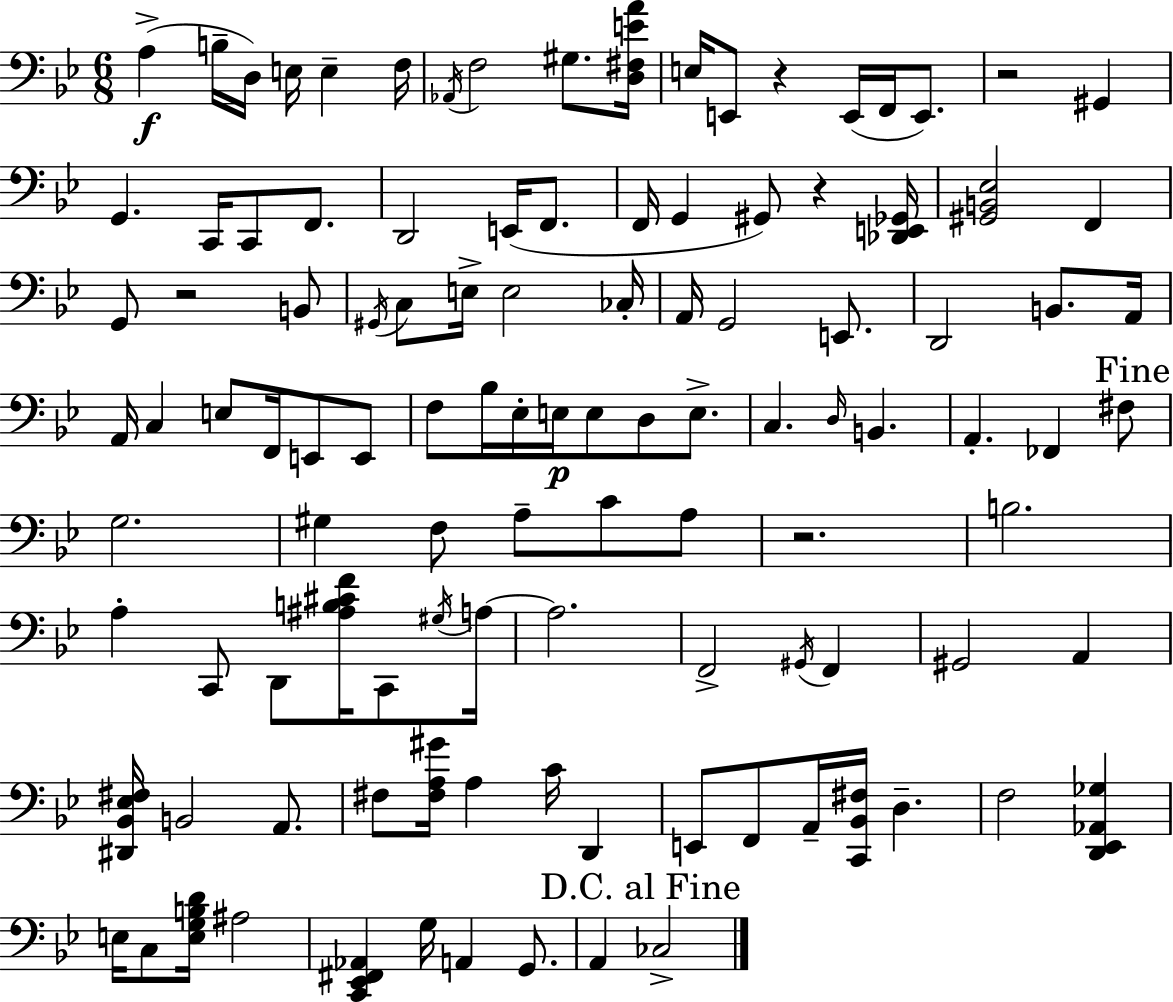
X:1
T:
M:6/8
L:1/8
K:Gm clef=bass
(!f!!accent!A,2 !tenuto!=B,/2 D,/2) =E,/2 !tenuto!=E,2 F,/2 | {/_A,,/2} F,4 ^G,3/2 [D,^F,=E=A]/2 | =E,/2 =E,, z2 (=E,,/2 F,,/2 =E,,3/2) | z4 ^G,,2 |
G,,3 C,,/2 C,, F,,3/2 | D,,4 (=E,,/2 F,,3/2 | F,,/2 G,,2 ^G,,) z2 [_D,,=E,,_G,,]/2 | [^G,,=B,,E,]4 F,,2 |
G,, z4 =B,, | {/^G,,/2} C, !accent!=E,/2 =E,4 ._C,/2 | A,,/2 G,,4 =E,,3/2 | D,,4 =B,,3/2 A,,/2 |
A,,/2 C,2 =E, F,,/2 =E,, =E,, | F, B,/2 .E,/2 !p!=E,/2 =E, D, !accent!=E,3/2 | C,3 {D,/2} =B,,3 | .A,,3 _F,,2 ^F, "^Fine"|
G,6 | ^G,2 F, !tenuto!A, C A, | z6 | =B,6 |
.A,2 C,, D,, [^A,=B,^CF]/2 =C,, {/^G,/2} =A,/2- | A,6 | !accent!F,,4 {/^G,,/2} F,,2 | ^G,,4 A,,2 |
[^D,,B,,E,^F,]/2 =B,,4 A,,3/2 | ^F, [^F,A,^G]/2 A,2 C/2 D,,2 | =E,, F,, !tenuto!A,,/2 [C,,B,,^F,]/2 !tenuto!D,3 | F,4 [D,,E,,_A,,_G,]2 |
=E,/2 C, [=E,G,=B,D]/2 ^A,4 | [C,,E,,^F,,_A,,]2 G,/2 =A,,2 G,,3/2 | A,,2 !accent!_C,4 "^D.C. al Fine"|]